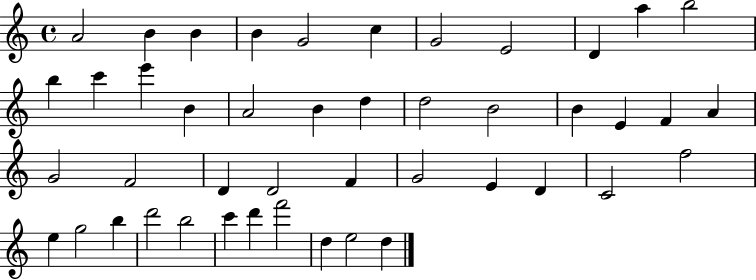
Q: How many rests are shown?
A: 0